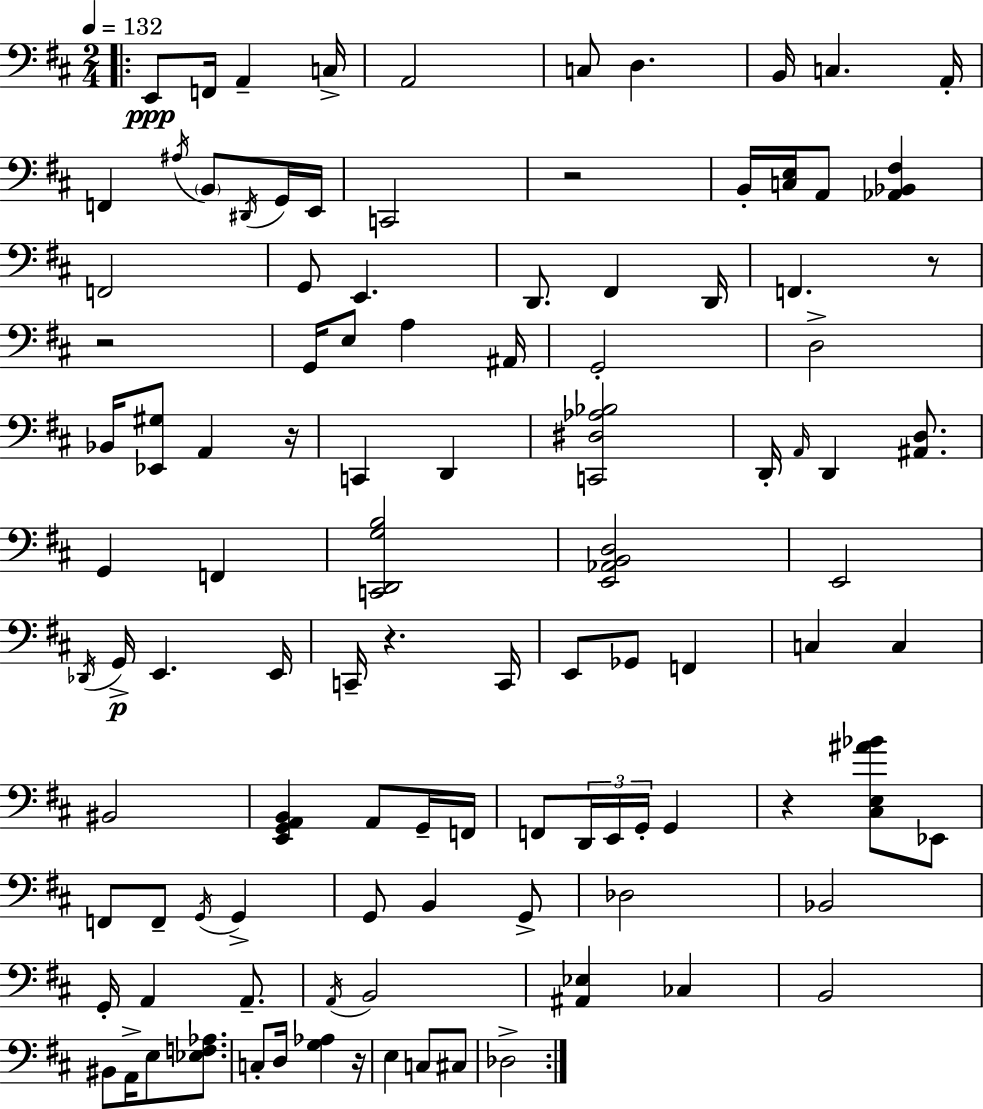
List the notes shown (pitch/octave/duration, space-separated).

E2/e F2/s A2/q C3/s A2/h C3/e D3/q. B2/s C3/q. A2/s F2/q {A#3/s} B2/e {D#2/s} G2/s E2/s C2/h R/h B2/s [C3,E3]/s A2/e [Ab2,Bb2,F#3]/q F2/h G2/e E2/q. D2/e. F#2/q D2/s F2/q. R/e R/h G2/s E3/e A3/q A#2/s G2/h D3/h Bb2/s [Eb2,G#3]/e A2/q R/s C2/q D2/q [C2,D#3,Ab3,Bb3]/h D2/s {A2/s} D2/q [A#2,D3]/e. G2/q F2/q [C2,D2,G3,B3]/h [E2,Ab2,B2,D3]/h E2/h {Db2/s} G2/s E2/q. E2/s C2/s R/q. C2/s E2/e Gb2/e F2/q C3/q C3/q B#2/h [E2,G2,A2,B2]/q A2/e G2/s F2/s F2/e 3(D2/s E2/s G2/s) G2/q R/q [C#3,E3,A#4,Bb4]/e Eb2/e F2/e F2/e {G2/s} G2/q G2/e B2/q G2/e Db3/h Bb2/h G2/s A2/q A2/e. {A2/s} B2/h [A#2,Eb3]/q Cb3/q B2/h B#2/e A2/s E3/e [Eb3,F3,Ab3]/e. C3/e D3/s [G3,Ab3]/q R/s E3/q C3/e C#3/e Db3/h